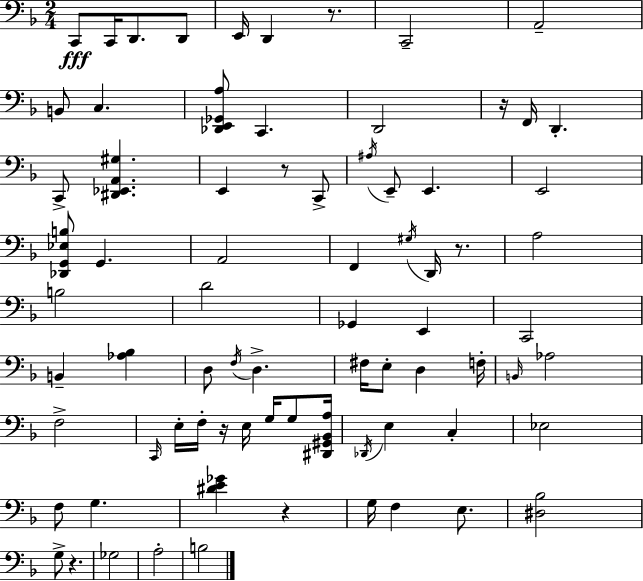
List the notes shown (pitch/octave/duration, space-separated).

C2/e C2/s D2/e. D2/e E2/s D2/q R/e. C2/h A2/h B2/e C3/q. [Db2,E2,Gb2,A3]/e C2/q. D2/h R/s F2/s D2/q. C2/e [D#2,Eb2,A2,G#3]/q. E2/q R/e C2/e {A#3/s} E2/e E2/q. E2/h [Db2,G2,Eb3,B3]/e G2/q. A2/h F2/q {G#3/s} D2/s R/e. A3/h B3/h D4/h Gb2/q E2/q C2/h B2/q [Ab3,Bb3]/q D3/e {F3/s} D3/q. F#3/s E3/e D3/q F3/s {B2/s} Ab3/h F3/h {C2/s} E3/s F3/s R/s E3/s G3/s G3/e [D#2,G#2,Bb2,A3]/s {Db2/s} E3/q C3/q Eb3/h F3/e G3/q. [D#4,E4,Gb4]/q R/q G3/s F3/q E3/e. [D#3,Bb3]/h G3/e R/q. Gb3/h A3/h B3/h